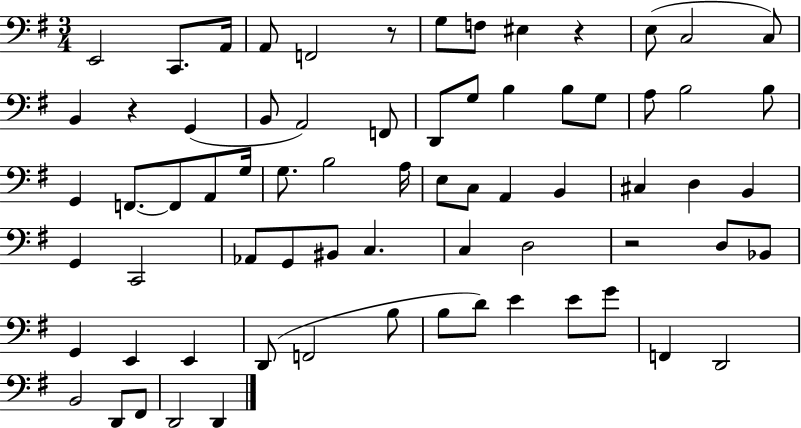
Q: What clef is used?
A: bass